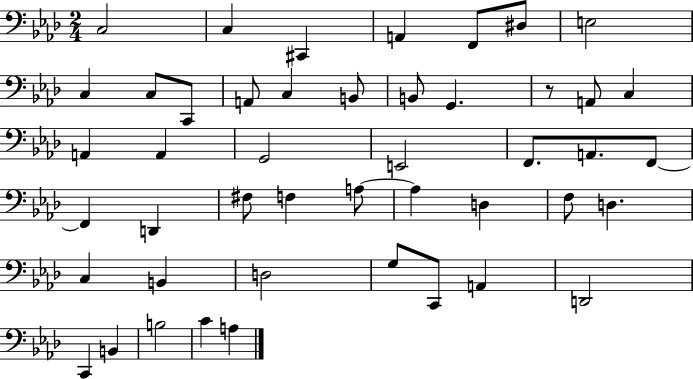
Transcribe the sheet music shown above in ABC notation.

X:1
T:
M:2/4
L:1/8
K:Ab clef=bass
C,4 | C,2 ^C,,2 | =A,,2 F,, ^D, | =E,4 |
C,2 C, C,, | =A,, C,2 =B,, | =B,, G,,3 | z =A,, C,2 |
=A,,2 =A,,2 | G,,4 | =E,,4 | F,,3/2 =A,,3/2 F,,- |
F,,2 =D,,2 | ^F, =F,2 =A,- | =A,2 =D,2 | F, =D,3 |
C,2 =B,,2 | =D,4 | G, C,, =A,,2 | =D,,4 |
C,,2 =B,,2 | =B,4 | C2 =A,2 |]